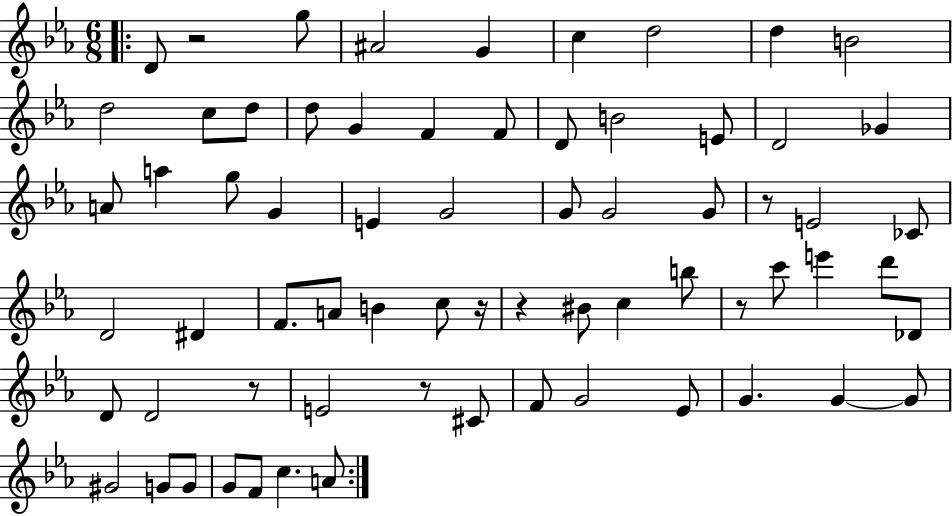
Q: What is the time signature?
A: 6/8